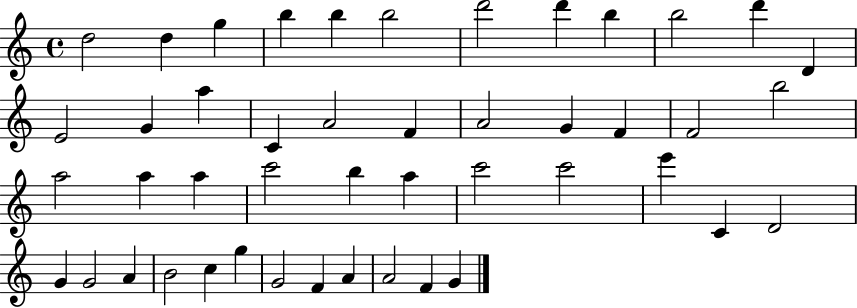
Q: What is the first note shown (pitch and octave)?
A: D5